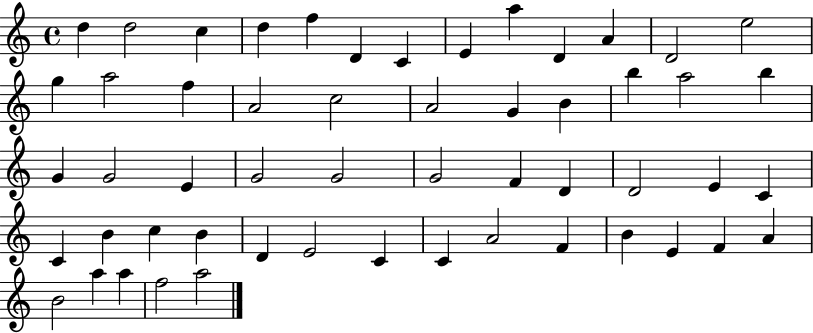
D5/q D5/h C5/q D5/q F5/q D4/q C4/q E4/q A5/q D4/q A4/q D4/h E5/h G5/q A5/h F5/q A4/h C5/h A4/h G4/q B4/q B5/q A5/h B5/q G4/q G4/h E4/q G4/h G4/h G4/h F4/q D4/q D4/h E4/q C4/q C4/q B4/q C5/q B4/q D4/q E4/h C4/q C4/q A4/h F4/q B4/q E4/q F4/q A4/q B4/h A5/q A5/q F5/h A5/h